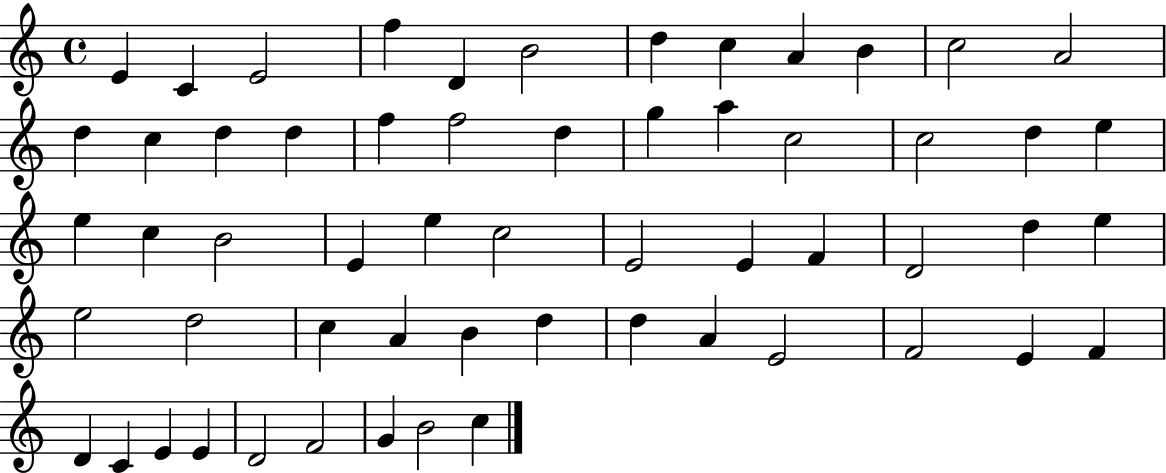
{
  \clef treble
  \time 4/4
  \defaultTimeSignature
  \key c \major
  e'4 c'4 e'2 | f''4 d'4 b'2 | d''4 c''4 a'4 b'4 | c''2 a'2 | \break d''4 c''4 d''4 d''4 | f''4 f''2 d''4 | g''4 a''4 c''2 | c''2 d''4 e''4 | \break e''4 c''4 b'2 | e'4 e''4 c''2 | e'2 e'4 f'4 | d'2 d''4 e''4 | \break e''2 d''2 | c''4 a'4 b'4 d''4 | d''4 a'4 e'2 | f'2 e'4 f'4 | \break d'4 c'4 e'4 e'4 | d'2 f'2 | g'4 b'2 c''4 | \bar "|."
}